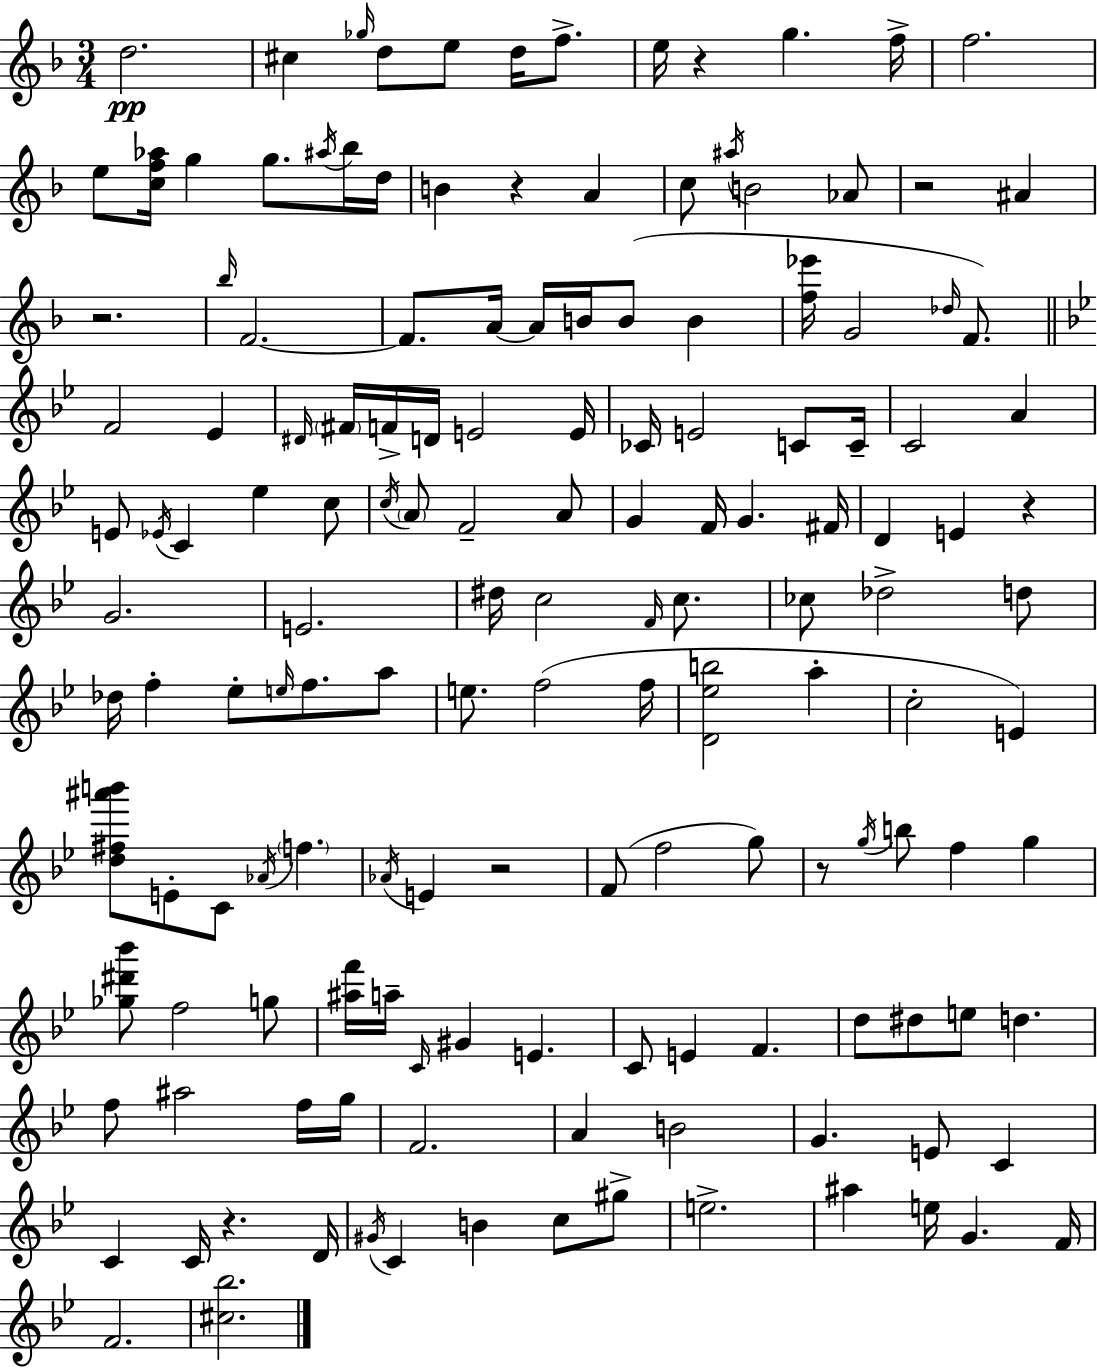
D5/h. C#5/q {Gb5/s} D5/e E5/e D5/s F5/e. E5/s R/q G5/q. F5/s F5/h. E5/e [C5,F5,Ab5]/s G5/q G5/e. {A#5/s} Bb5/s D5/s B4/q R/q A4/q C5/e {A#5/s} B4/h Ab4/e R/h A#4/q R/h. {Bb5/s} F4/h. F4/e. A4/s A4/s B4/s B4/e B4/q [F5,Eb6]/s G4/h {Db5/s} F4/e. F4/h Eb4/q {D#4/s} F#4/s F4/s D4/s E4/h E4/s Cb4/s E4/h C4/e C4/s C4/h A4/q E4/e {Eb4/s} C4/q Eb5/q C5/e {C5/s} A4/e F4/h A4/e G4/q F4/s G4/q. F#4/s D4/q E4/q R/q G4/h. E4/h. D#5/s C5/h {F4/s} C5/e. Cb5/e Db5/h D5/e Db5/s F5/q Eb5/e {E5/s} F5/e. A5/e E5/e. F5/h F5/s [D4,Eb5,B5]/h A5/q C5/h E4/q [D5,F#5,A#6,B6]/e E4/e C4/e {Ab4/s} F5/q. {Ab4/s} E4/q R/h F4/e F5/h G5/e R/e {G5/s} B5/e F5/q G5/q [Gb5,D#6,Bb6]/e F5/h G5/e [A#5,F6]/s A5/s {C4/s} G#4/q E4/q. C4/e E4/q F4/q. D5/e D#5/e E5/e D5/q. F5/e A#5/h F5/s G5/s F4/h. A4/q B4/h G4/q. E4/e C4/q C4/q C4/s R/q. D4/s {G#4/s} C4/q B4/q C5/e G#5/e E5/h. A#5/q E5/s G4/q. F4/s F4/h. [C#5,Bb5]/h.